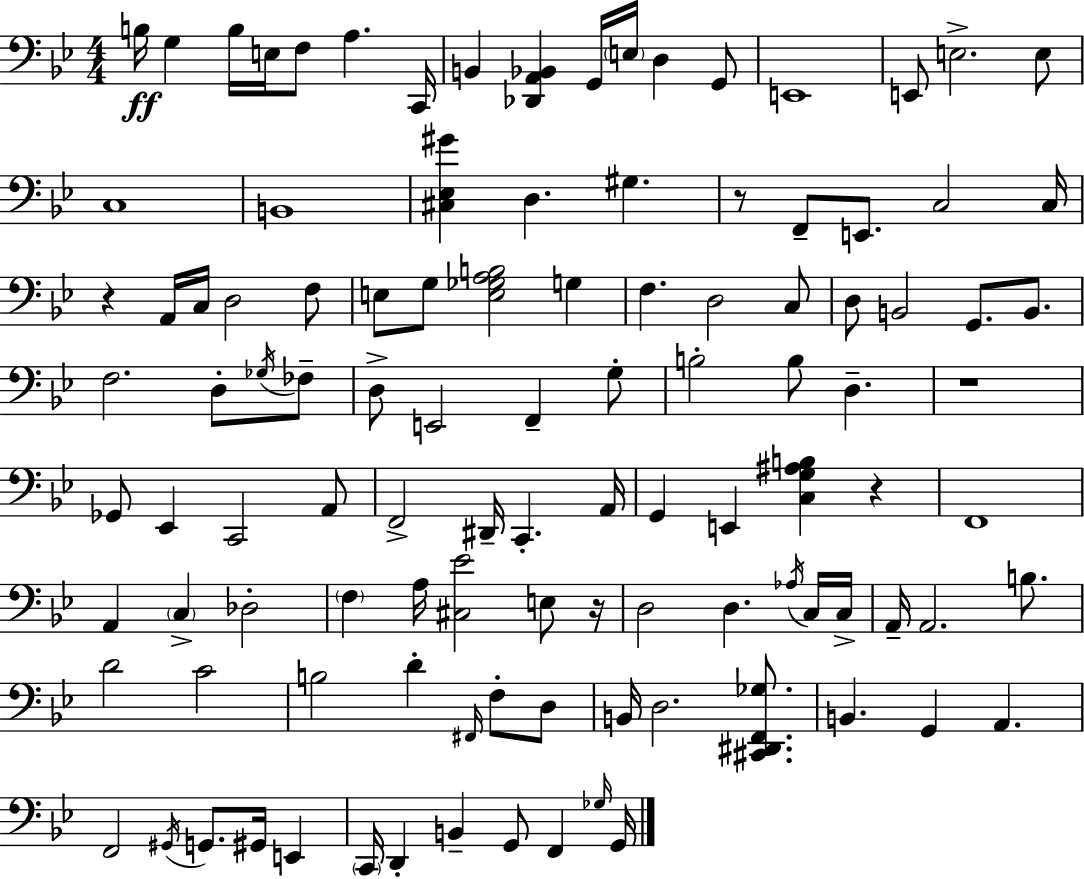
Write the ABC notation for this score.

X:1
T:
M:4/4
L:1/8
K:Gm clef=bass
!ff!=B,/2 G,2 =B,/2 =E,/2 F, A,3 C,,/2 | =B,,2 [_D,,A,,_B,,]2 G,,/2 =E,/2 =D,2 G,, | =E,,8 | =E,, !accent!=E,6 =E, |
C,8 | =B,,8 | [^C,E,^G]2 D,3 ^G,3 | z !tenuto!F,, =E,,3/2 C,4 C,/2 |
z2 A,,/2 C,/2 D,4 F, | =E, G, [=E,_G,A,=B,]4 =G,2 | F,3 D,4 C, | D, =B,,4 G,,3/2 =B,,3/2 |
F,6 .D, {/_G,/2} !tenuto!_F, | !accent!D, =E,,4 !tenuto!F,,2 .G, | .=B,4 =B, !tenuto!D,3 | z8 |
_G,, E,,2 C,,4 A,, | !accent!F,,4 !tenuto!^D,,/2 .C,,3 A,,/2 | G,,2 =E,,2 [C,G,^A,=B,]2 z2 | F,,8 |
A,,2 !accent!C,2 ._D,4 | F,2 A,/2 [^C,E]4 =E, z/2 | D,4 D,3 {/_A,/2} C,/2 !accent!C,/2 | !tenuto!A,,/2 A,,6 =B,3/2 |
D4 C4 | =B,4 .D2 {^F,,/2} .=F, D, | =B,,/2 D,6 [^C,,^D,,F,,_G,]3/2 | =B,,3 G,,2 A,,3 |
F,,4 {/^G,,/2} =G,,3/2 ^G,,/2 =E,,2 | C,,/2 .D,,2 !tenuto!=B,,2 G,, F,,2 {_G,/2} =G,,/2 |]